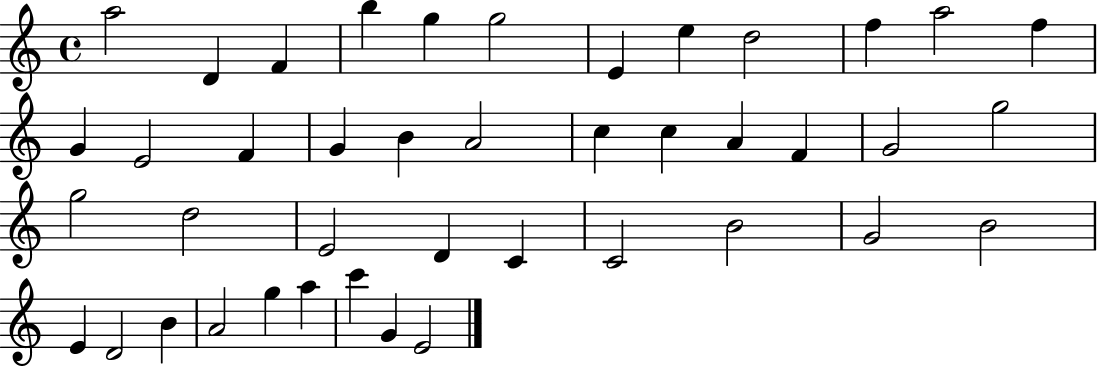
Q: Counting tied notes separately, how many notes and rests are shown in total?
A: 42